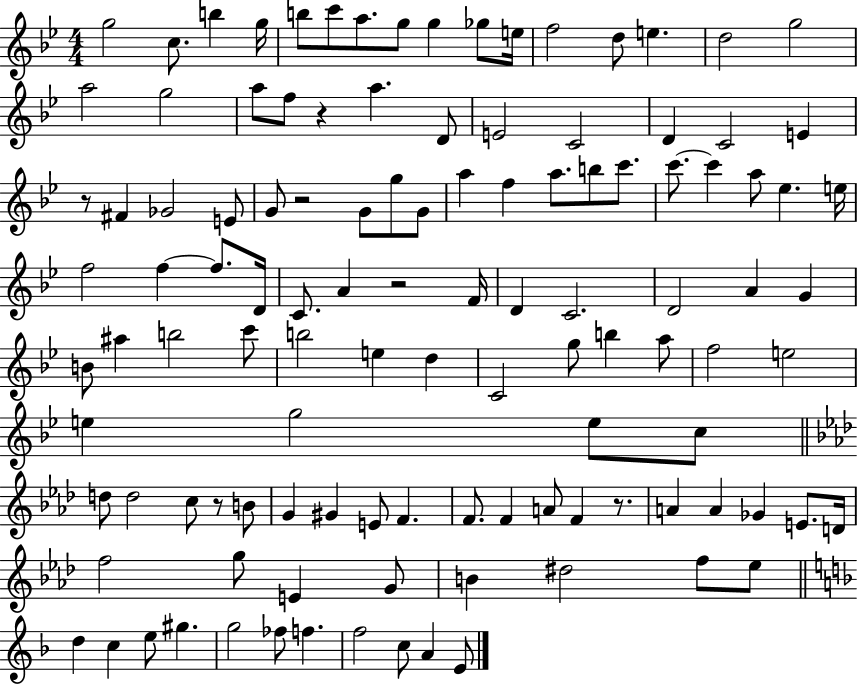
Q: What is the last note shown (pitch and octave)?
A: E4